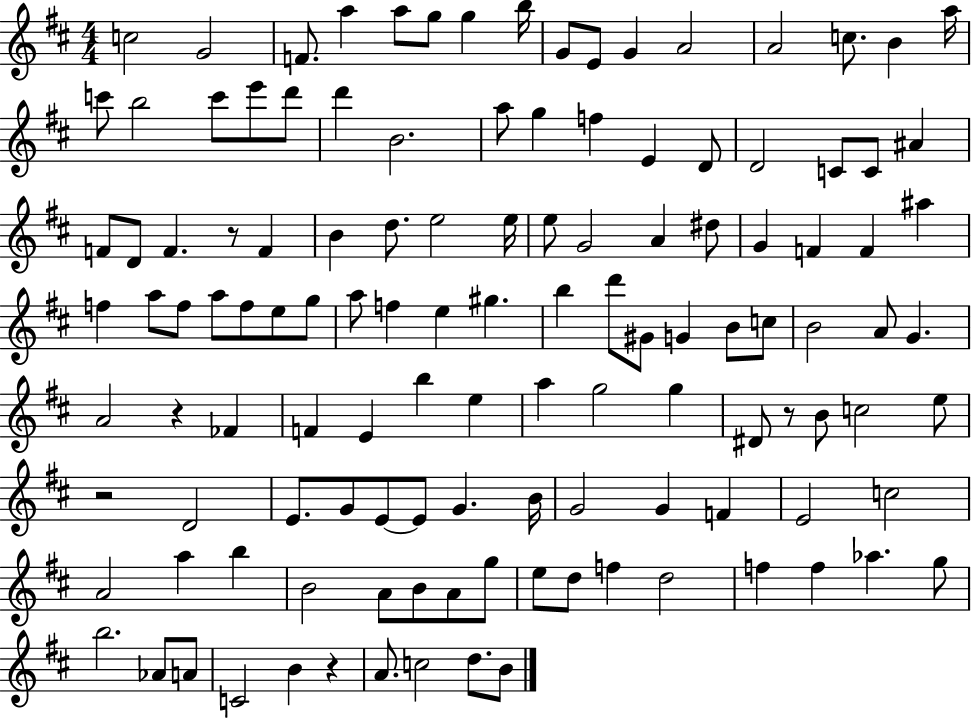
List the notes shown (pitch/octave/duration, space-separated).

C5/h G4/h F4/e. A5/q A5/e G5/e G5/q B5/s G4/e E4/e G4/q A4/h A4/h C5/e. B4/q A5/s C6/e B5/h C6/e E6/e D6/e D6/q B4/h. A5/e G5/q F5/q E4/q D4/e D4/h C4/e C4/e A#4/q F4/e D4/e F4/q. R/e F4/q B4/q D5/e. E5/h E5/s E5/e G4/h A4/q D#5/e G4/q F4/q F4/q A#5/q F5/q A5/e F5/e A5/e F5/e E5/e G5/e A5/e F5/q E5/q G#5/q. B5/q D6/e G#4/e G4/q B4/e C5/e B4/h A4/e G4/q. A4/h R/q Fb4/q F4/q E4/q B5/q E5/q A5/q G5/h G5/q D#4/e R/e B4/e C5/h E5/e R/h D4/h E4/e. G4/e E4/e E4/e G4/q. B4/s G4/h G4/q F4/q E4/h C5/h A4/h A5/q B5/q B4/h A4/e B4/e A4/e G5/e E5/e D5/e F5/q D5/h F5/q F5/q Ab5/q. G5/e B5/h. Ab4/e A4/e C4/h B4/q R/q A4/e. C5/h D5/e. B4/e